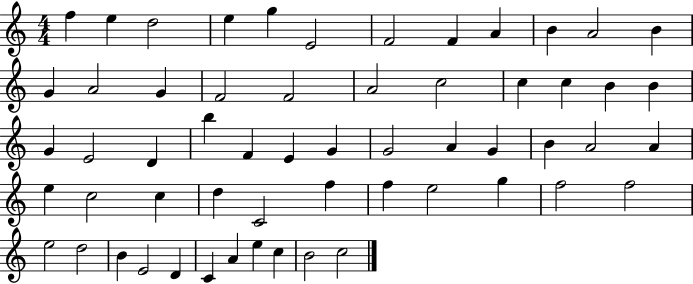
X:1
T:
M:4/4
L:1/8
K:C
f2 e2 d4 | e2 g2 E4 | F4 F2 A2 | B2 A4 B2 |
G2 A4 G2 | F4 F4 | A4 c4 | c2 c2 B2 B2 |
G2 E4 D2 | b2 F2 E2 G2 | G4 A2 G2 | B2 A4 A2 |
e2 c4 c2 | d2 C4 f2 | f2 e4 g2 | f4 f4 |
e4 d4 | B2 E4 D2 | C2 A2 e2 c2 | B4 c4 |]